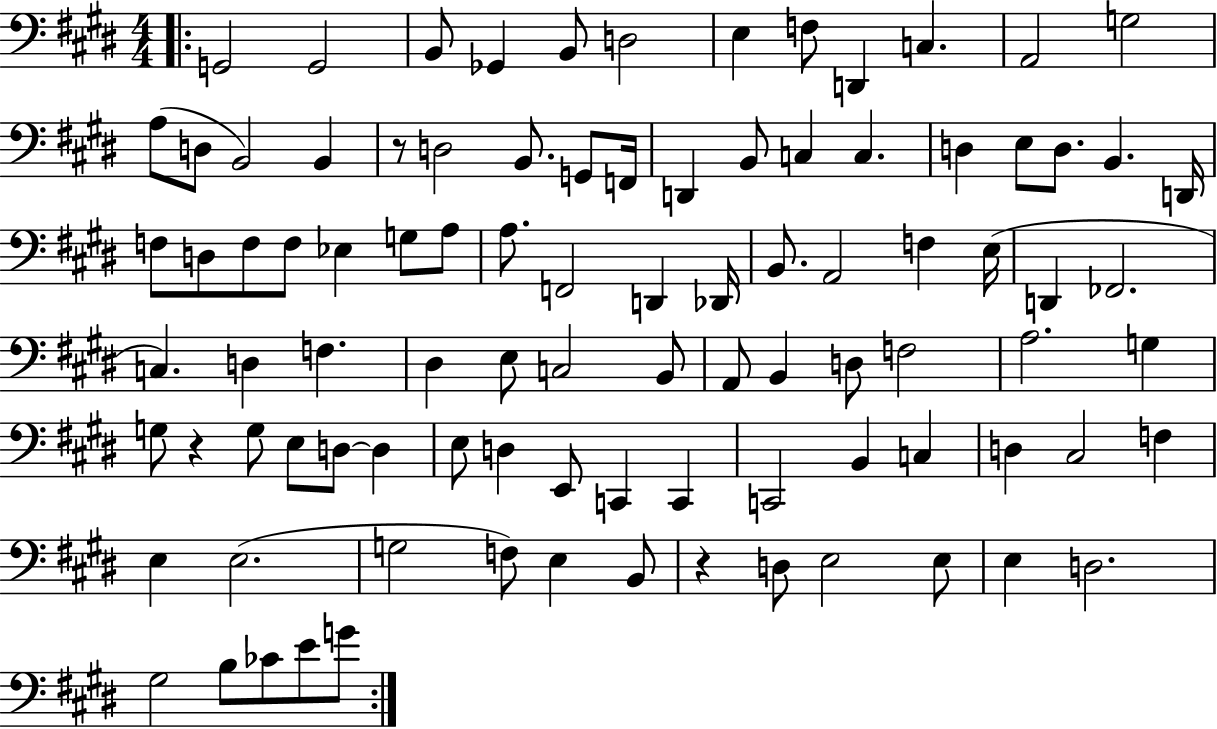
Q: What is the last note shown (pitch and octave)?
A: G4